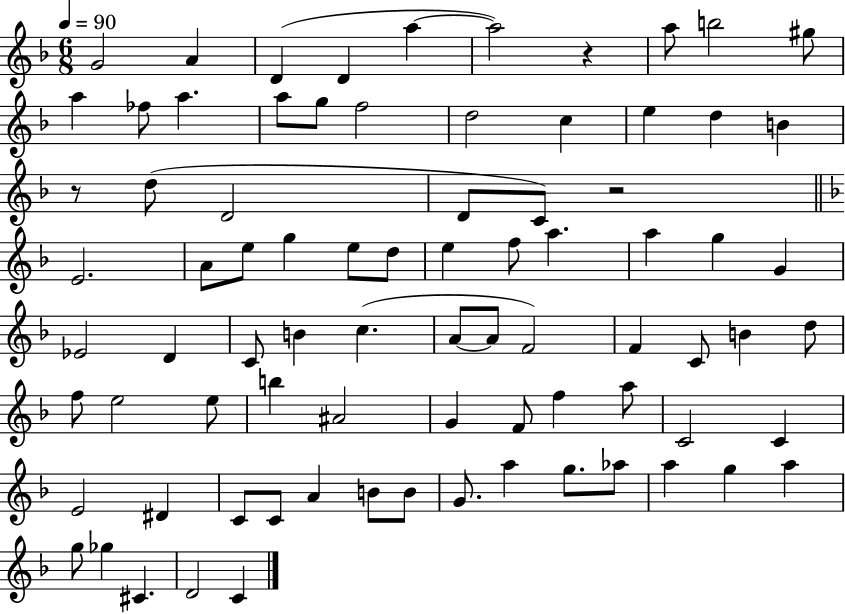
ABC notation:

X:1
T:
M:6/8
L:1/8
Q:1/4=90
K:F
G4 A2 | (D2 D2 a2- | a4) z2 | a =b4 ^g |
a2 _f a3 | a g f4 | d4 c2 | e2 d2 =B2 |
z (d D4 | D C) z4 ||
K:F
E6 | A e g2 e d | e2 f a3 | a2 g2 G2 |
_E4 D2 | C =B2 (c3 | A- A F4) | F2 C =B2 d |
f e4 e | =b2 ^A4 | G2 F f2 a | C4 C2 |
E4 ^D2 | C C A2 =B =B | G3/2 a2 g3/2 _a | a2 g2 a2 |
g _g2 ^C3 | D4 C2 |]